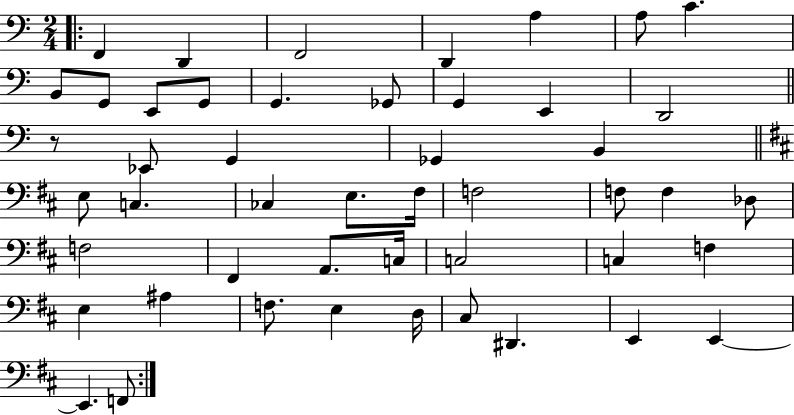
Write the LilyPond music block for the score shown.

{
  \clef bass
  \numericTimeSignature
  \time 2/4
  \key c \major
  \repeat volta 2 { \bar ".|:" f,4 d,4 | f,2 | d,4 a4 | a8 c'4. | \break b,8 g,8 e,8 g,8 | g,4. ges,8 | g,4 e,4 | d,2 | \break \bar "||" \break \key c \major r8 ees,8 g,4 | ges,4 b,4 | \bar "||" \break \key d \major e8 c4. | ces4 e8. fis16 | f2 | f8 f4 des8 | \break f2 | fis,4 a,8. c16 | c2 | c4 f4 | \break e4 ais4 | f8. e4 d16 | cis8 dis,4. | e,4 e,4~ | \break e,4. f,8 | }
}